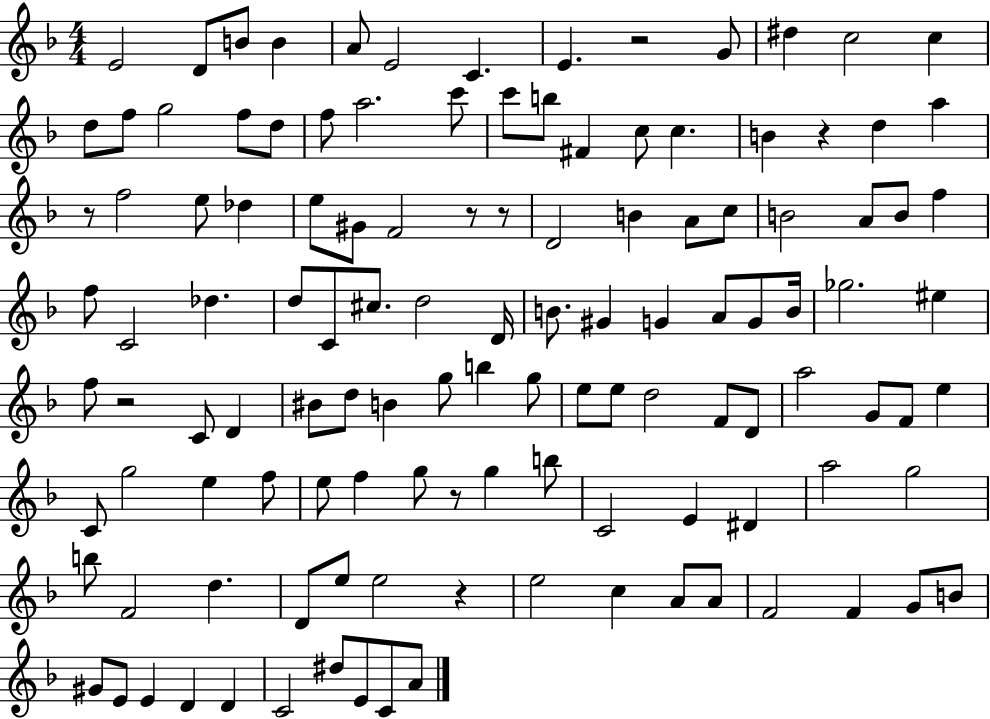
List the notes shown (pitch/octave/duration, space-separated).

E4/h D4/e B4/e B4/q A4/e E4/h C4/q. E4/q. R/h G4/e D#5/q C5/h C5/q D5/e F5/e G5/h F5/e D5/e F5/e A5/h. C6/e C6/e B5/e F#4/q C5/e C5/q. B4/q R/q D5/q A5/q R/e F5/h E5/e Db5/q E5/e G#4/e F4/h R/e R/e D4/h B4/q A4/e C5/e B4/h A4/e B4/e F5/q F5/e C4/h Db5/q. D5/e C4/e C#5/e. D5/h D4/s B4/e. G#4/q G4/q A4/e G4/e B4/s Gb5/h. E#5/q F5/e R/h C4/e D4/q B#4/e D5/e B4/q G5/e B5/q G5/e E5/e E5/e D5/h F4/e D4/e A5/h G4/e F4/e E5/q C4/e G5/h E5/q F5/e E5/e F5/q G5/e R/e G5/q B5/e C4/h E4/q D#4/q A5/h G5/h B5/e F4/h D5/q. D4/e E5/e E5/h R/q E5/h C5/q A4/e A4/e F4/h F4/q G4/e B4/e G#4/e E4/e E4/q D4/q D4/q C4/h D#5/e E4/e C4/e A4/e